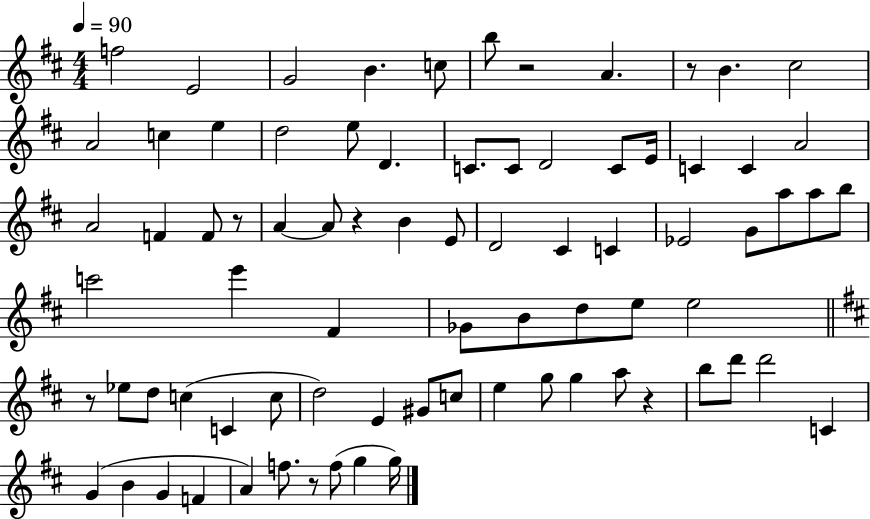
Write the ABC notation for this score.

X:1
T:
M:4/4
L:1/8
Q:1/4=90
K:D
=f4 E4 | G4 B3 =c | b z4 A3 | z B3 c4 |
A4 =c2 e2 | d4 e D3 | =C3/2 =C D4 =C E/2 | =C2 =C2 A4 |
A4 =F2 =F z | A2- A z2 B2 E | D4 C2 =C2 | _E4 G a a b |
=c'4 e'2 F2 | _G B d e e4 ||
K:Bm
z _e d (=c2 =C2 =c | d4) E2 ^G =c | e2 g g2 a z2 | b d' d'4 =C2 |
(G2 B2 G2 =F2 | A2) =f3/2 z (=f g2 g/2) |]